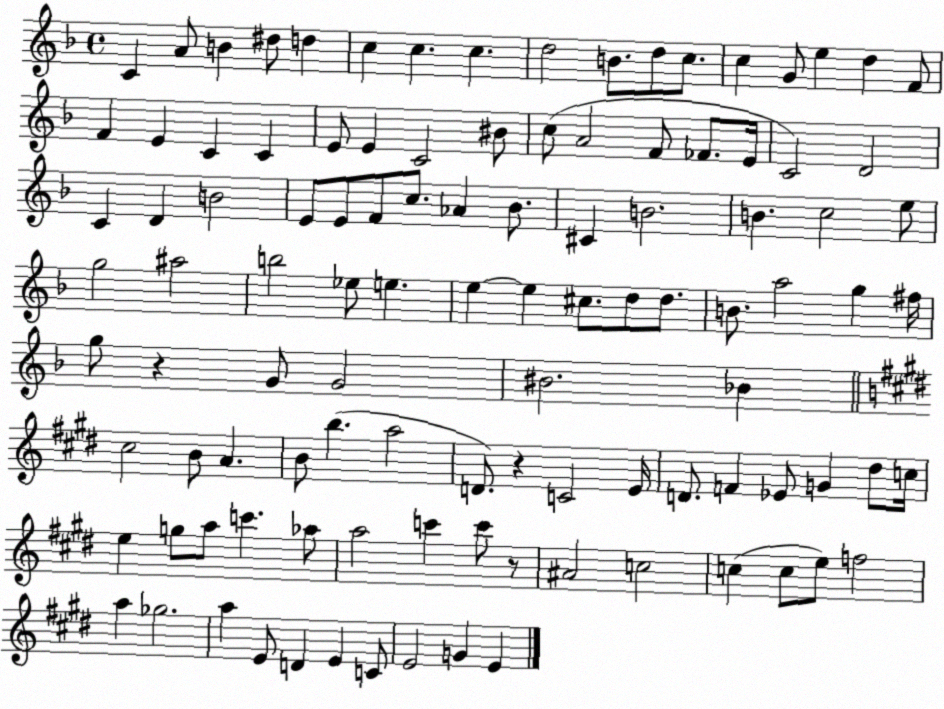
X:1
T:
M:C
L:1/8
K:F
C2 A =B2 ^d =d2 | c2 c3 c3 | d4 =B3/2 d c3/2 | c2 G e2 d2 F |
F2 E2 C2 C2 | E E2 C4 ^B | (c A4 F _F3/2 E/2 | C4) D4 |
C2 D2 =B4 | E E F c3/2 _A2 B3/2 | ^C2 =B6 | =B3 c4 e |
g4 ^a4 | =b4 _e =e3 | e2- e2 ^c3/2 d d3/2 | =B3/2 a4 g2 ^f/2 |
g z2 G G4 | ^B6 _B2 ||
K:E
c4 B A3 | B (b3 a4 | =D3/2) z2 =C4 E/2 | =D3/2 =F2 _E =G2 ^d =c/2 |
e2 =g a =c'3 _a | a4 =c'2 =c' z | ^A4 =c4 | (=c2 =c e) =f4 |
a2 _g6 | a2 E =D2 E2 =C | E4 =G2 E2 |]